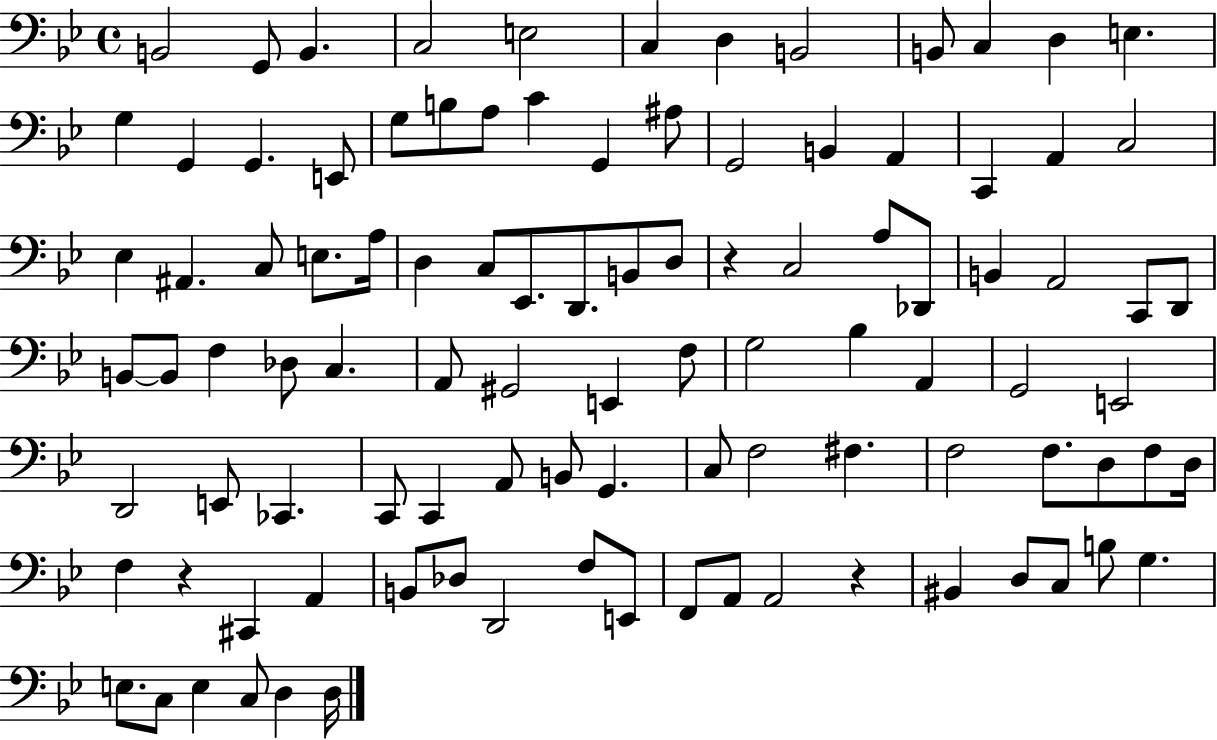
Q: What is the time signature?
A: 4/4